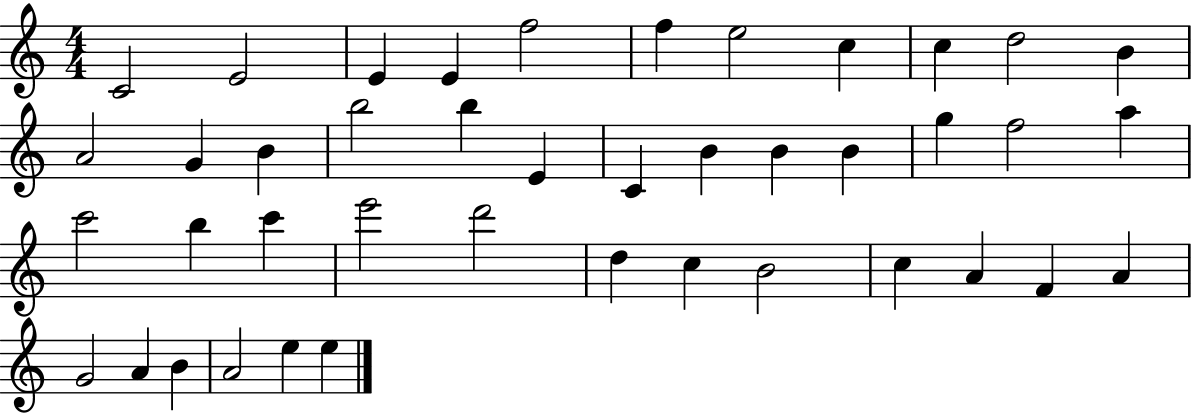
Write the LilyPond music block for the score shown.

{
  \clef treble
  \numericTimeSignature
  \time 4/4
  \key c \major
  c'2 e'2 | e'4 e'4 f''2 | f''4 e''2 c''4 | c''4 d''2 b'4 | \break a'2 g'4 b'4 | b''2 b''4 e'4 | c'4 b'4 b'4 b'4 | g''4 f''2 a''4 | \break c'''2 b''4 c'''4 | e'''2 d'''2 | d''4 c''4 b'2 | c''4 a'4 f'4 a'4 | \break g'2 a'4 b'4 | a'2 e''4 e''4 | \bar "|."
}